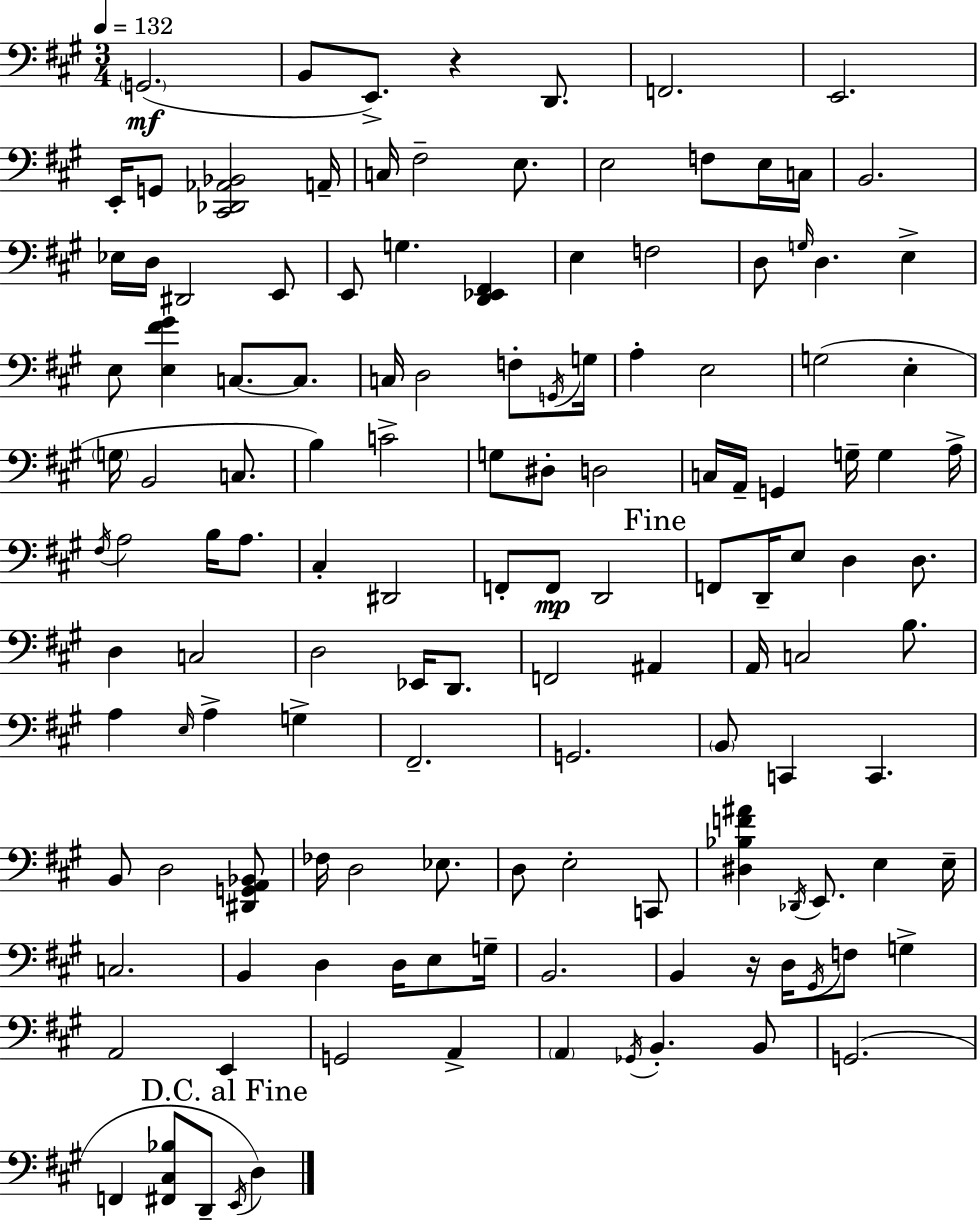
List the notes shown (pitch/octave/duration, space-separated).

G2/h. B2/e E2/e. R/q D2/e. F2/h. E2/h. E2/s G2/e [C#2,Db2,Ab2,Bb2]/h A2/s C3/s F#3/h E3/e. E3/h F3/e E3/s C3/s B2/h. Eb3/s D3/s D#2/h E2/e E2/e G3/q. [D2,Eb2,F#2]/q E3/q F3/h D3/e {G3/s} D3/q. E3/q E3/e [E3,F#4,G#4]/q C3/e. C3/e. C3/s D3/h F3/e {G2/s} G3/s A3/q E3/h G3/h E3/q G3/s B2/h C3/e. B3/q C4/h G3/e D#3/e D3/h C3/s A2/s G2/q G3/s G3/q A3/s {F#3/s} A3/h B3/s A3/e. C#3/q D#2/h F2/e F2/e D2/h F2/e D2/s E3/e D3/q D3/e. D3/q C3/h D3/h Eb2/s D2/e. F2/h A#2/q A2/s C3/h B3/e. A3/q {E3/s} A3/q G3/q F#2/h. G2/h. B2/e C2/q C2/q. B2/e D3/h [D#2,G2,A2,Bb2]/e Fb3/s D3/h Eb3/e. D3/e E3/h C2/e [D#3,Bb3,F4,A#4]/q {Db2/s} E2/e. E3/q E3/s C3/h. B2/q D3/q D3/s E3/e G3/s B2/h. B2/q R/s D3/s {G#2/s} F3/e G3/q A2/h E2/q G2/h A2/q A2/q {Gb2/s} B2/q. B2/e G2/h. F2/q [F#2,C#3,Bb3]/e D2/e {E2/s} D3/q